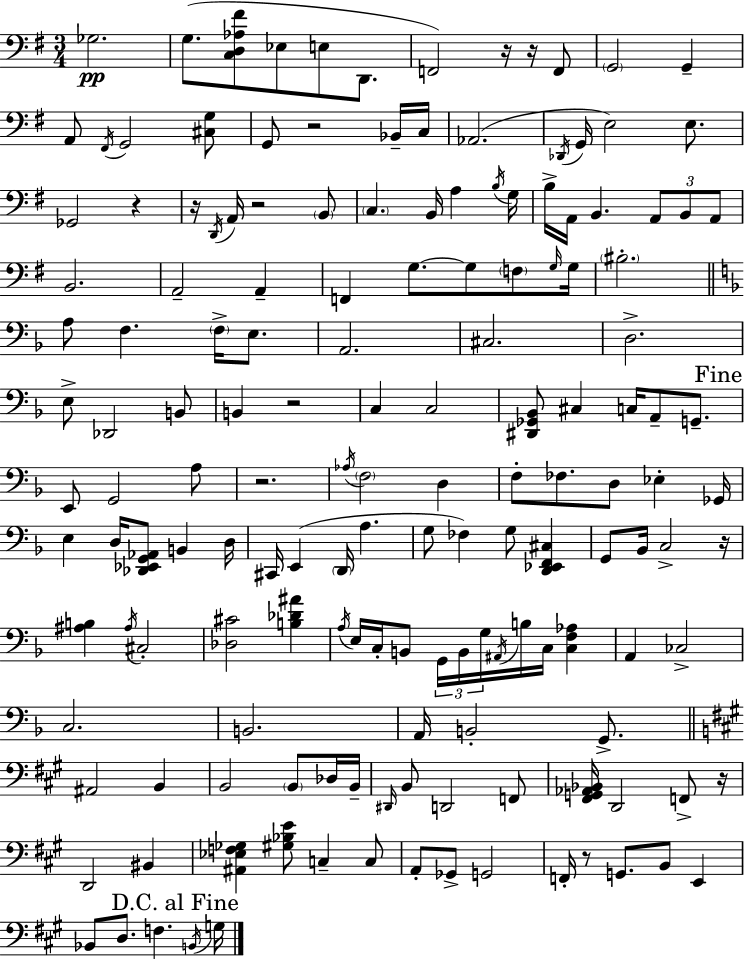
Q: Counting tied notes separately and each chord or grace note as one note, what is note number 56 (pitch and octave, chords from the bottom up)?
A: Db2